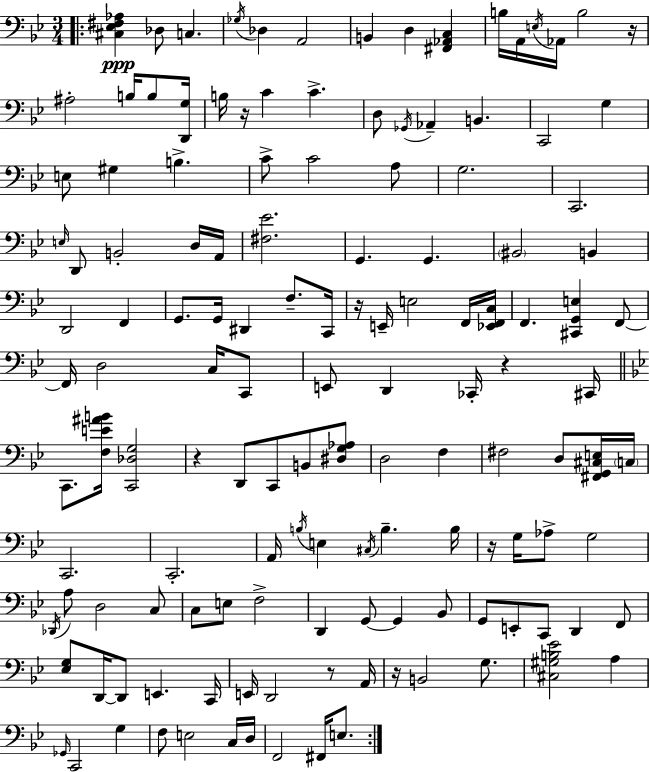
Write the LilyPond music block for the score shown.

{
  \clef bass
  \numericTimeSignature
  \time 3/4
  \key g \minor
  \repeat volta 2 { \bar ".|:" <cis ees fis aes>4\ppp des8 c4. | \acciaccatura { ges16 } des4 a,2 | b,4 d4 <fis, aes, c>4 | b16 a,16 \acciaccatura { e16 } aes,16 b2 r16 | \break ais2-. b16 b8 <d, g>16 | b16 r16 c'4 c'4.-> | d8 \acciaccatura { ges,16 } aes,4-- b,4. | c,2 g4 | \break e8 gis4 b4.-> | c'8-> c'2 a8 | g2. | c,2. | \break \grace { e16 } d,8 b,2-. d16 a,16 | <fis ees'>2. | g,4. g,4. | \parenthesize bis,2 b,4 | \break d,2 f,4 | g,8. g,16 dis,4 f8.-- c,16 | r16 e,16-- e2 f,16 <ees, f, c>16 | f,4. <cis, g, e>4 f,8~ | \break f,16 d2 c16 c,8 | e,8 d,4 ces,16-. r4 cis,16 | \bar "||" \break \key g \minor c,8. <f e' ais' b'>16 <c, des g>2 | r4 d,8 c,8 b,8 <dis g aes>8 | d2 f4 | fis2 d8 <fis, g, cis e>16 \parenthesize c16 | \break c,2. | c,2.-. | a,16 \acciaccatura { b16 } e4 \acciaccatura { cis16 } b4.-- b16 | r16 g16 aes8-> g2 | \break \acciaccatura { des,16 } a8 d2 c8 | c8 e8 f2-> | d,4 g,8~ g,4 bes,8 | g,8 e,8-. c,8 d,4 f,8 | \break <ees g>8 d,16~ d,8 e,4. c,16 | e,16 d,2 r8 a,16 | r16 b,2 g8. | <cis gis b ees'>2 a4 | \break \grace { ges,16 } c,2 g4 | f8 e2 c16 d16 | f,2 fis,16 e8. | }
}